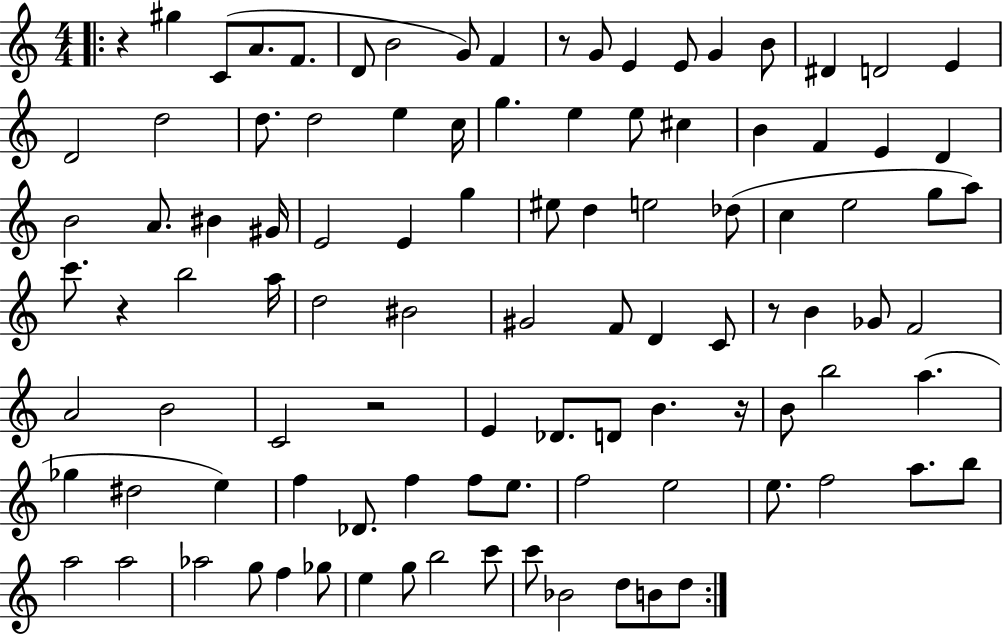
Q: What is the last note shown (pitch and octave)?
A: D5